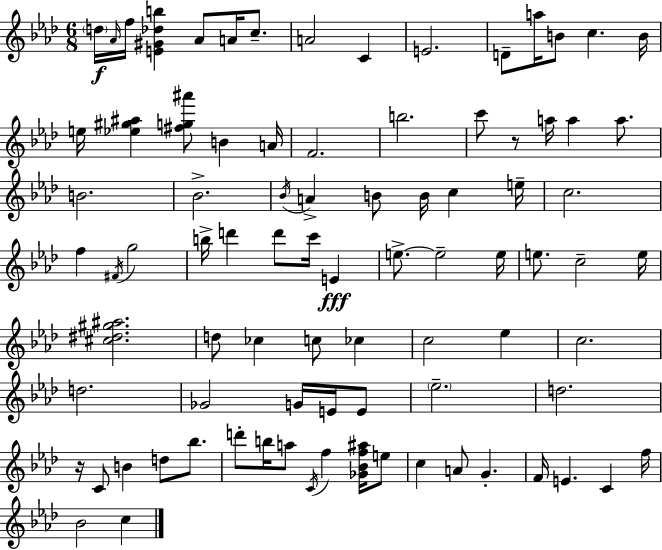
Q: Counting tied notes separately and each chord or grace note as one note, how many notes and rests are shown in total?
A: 86